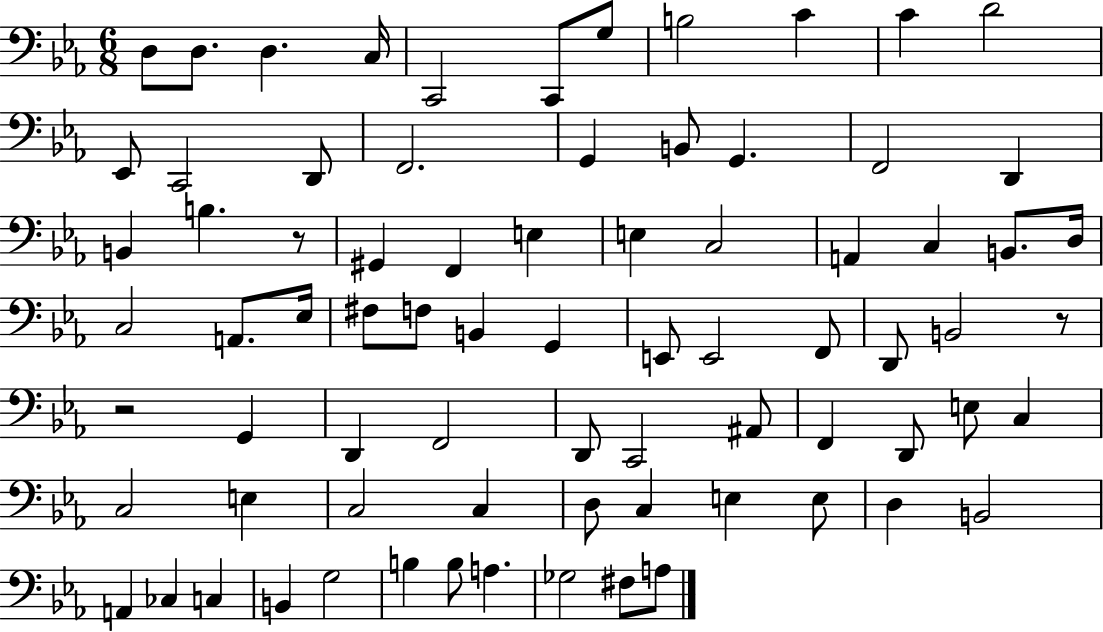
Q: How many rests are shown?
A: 3